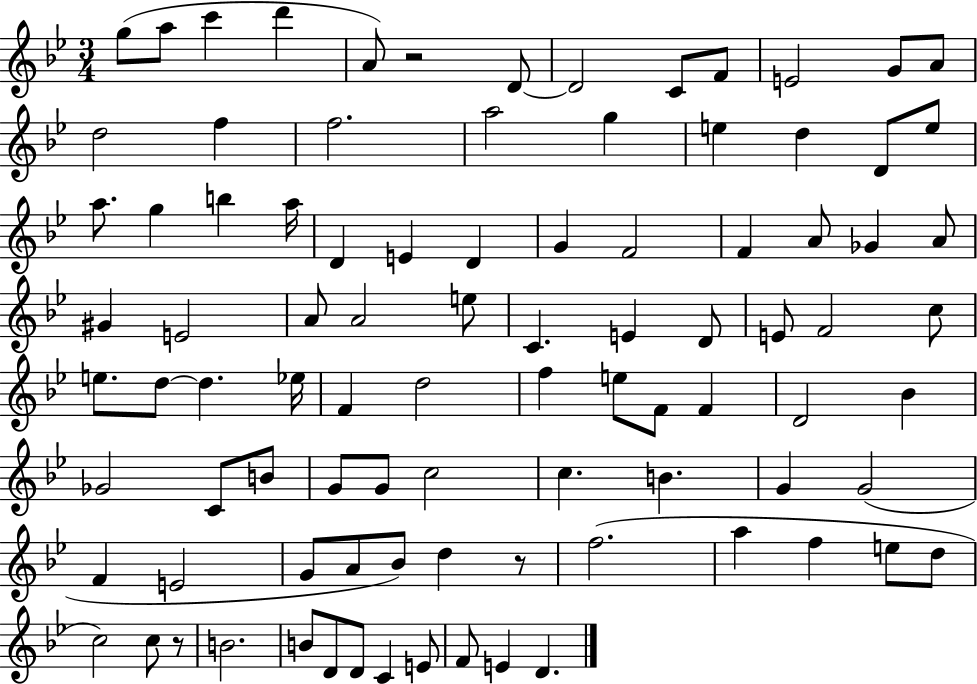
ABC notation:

X:1
T:
M:3/4
L:1/8
K:Bb
(g a c'2 d'2 | A) z4 D- | D4 C F | =E4 G A |
d4 f2 | f6 | a4 g2 | =e2 d2 D =e |
a3/2 g2 =b2 a/2 | D2 =E2 D2 | G2 F4 | F2 A _G2 A |
^G2 =E4 | A A4 =e | C3 =E2 D | =E F4 c |
=e3/2 d- d3 _e/2 | F2 d4 | f2 =e F F2 | D4 B2 |
_G4 C =B | G G c4 | c3 =B3 | G2 (G4 |
F2 =E4 | G A B) d2 z | (f6 | a2 f2 =e d |
c4) c z | =B6 | =B D D C2 =E | F =E2 D3 |]